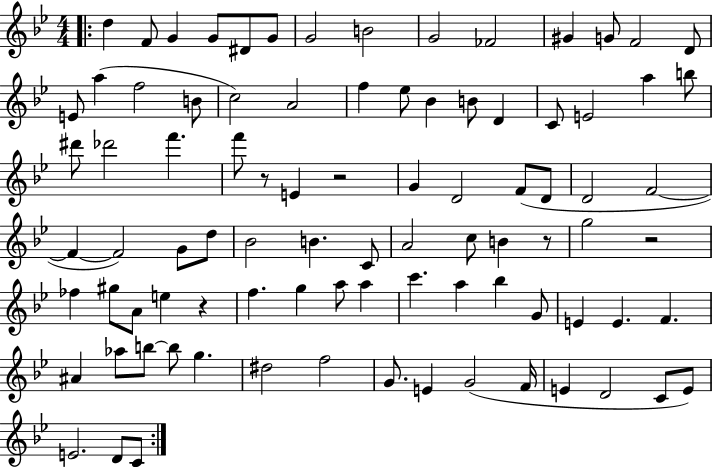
{
  \clef treble
  \numericTimeSignature
  \time 4/4
  \key bes \major
  \repeat volta 2 { \bar ".|:" d''4 f'8 g'4 g'8 dis'8 g'8 | g'2 b'2 | g'2 fes'2 | gis'4 g'8 f'2 d'8 | \break e'8 a''4( f''2 b'8 | c''2) a'2 | f''4 ees''8 bes'4 b'8 d'4 | c'8 e'2 a''4 b''8 | \break dis'''8 des'''2 f'''4. | f'''8 r8 e'4 r2 | g'4 d'2 f'8( d'8 | d'2 f'2~ | \break f'4~ f'2) g'8 d''8 | bes'2 b'4. c'8 | a'2 c''8 b'4 r8 | g''2 r2 | \break fes''4 gis''8 a'8 e''4 r4 | f''4. g''4 a''8 a''4 | c'''4. a''4 bes''4 g'8 | e'4 e'4. f'4. | \break ais'4 aes''8 b''8~ b''8 g''4. | dis''2 f''2 | g'8. e'4 g'2( f'16 | e'4 d'2 c'8 e'8) | \break e'2. d'8 c'8 | }
}